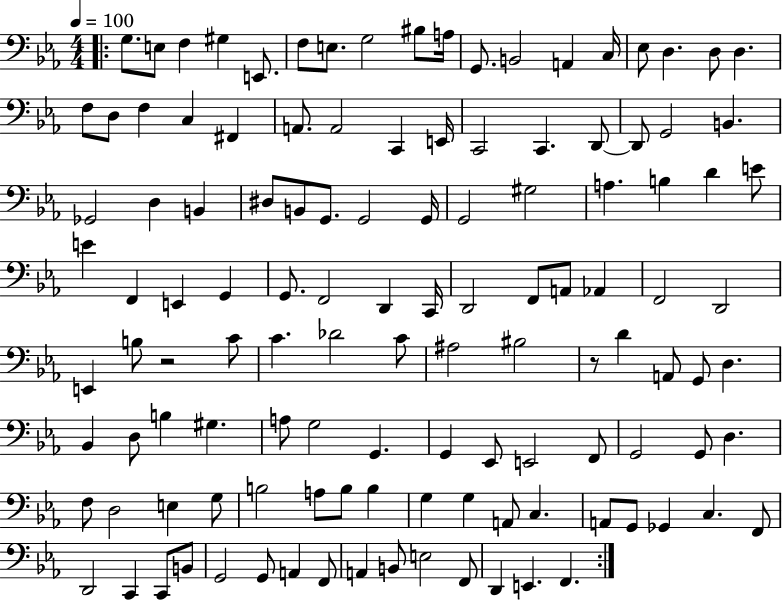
X:1
T:
M:4/4
L:1/8
Q:1/4=100
K:Eb clef=bass
|: G,3/2 =E, F,2 ^G,2 =E,,3/2 | F, =E,3/2 G,4 ^B, =A,/2 | G,,3/2 =B,,4 =A,,2 C,/2 | E, D,3 D, D,3 |
F, D, F,2 C,2 ^F,,2 | =A,,3/2 =A,,4 C,,2 =E,,/2 | C,,4 C,,3 D,,- | D,, G,,4 =B,,3 |
_G,,4 D,2 =B,,2 | ^D, =B,, G,,3/2 G,,4 G,,/2 | G,,4 ^G,4 | =A,3 =B,2 D2 =E |
=E2 F,,2 =E,,2 G,,2 | G,,3/2 F,,4 D,,2 C,,/2 | D,,4 F,, =A,, _A,,2 | F,,4 D,,4 |
=E,,2 =B, z4 C | C3 _D4 C | ^A,4 ^B,4 | z D2 =A,, G,, D,3 |
B,,2 D, =B,2 ^G,3 | =A, G,4 G,,3 | G,,2 E,, =E,,4 F,, | G,,4 G,, D,3 |
F, D,4 =E,2 G, | =B,4 =A, =B, =B,2 | G,2 G,2 =A,, C,3 | =A,, G,, _G,,2 C,3 F,, |
D,,4 C,,2 C,, =B,, | G,,4 G,, =A,,2 F,, | =A,,2 =B,, =E,4 F,, | D,,2 =E,,3 F,,3 :|